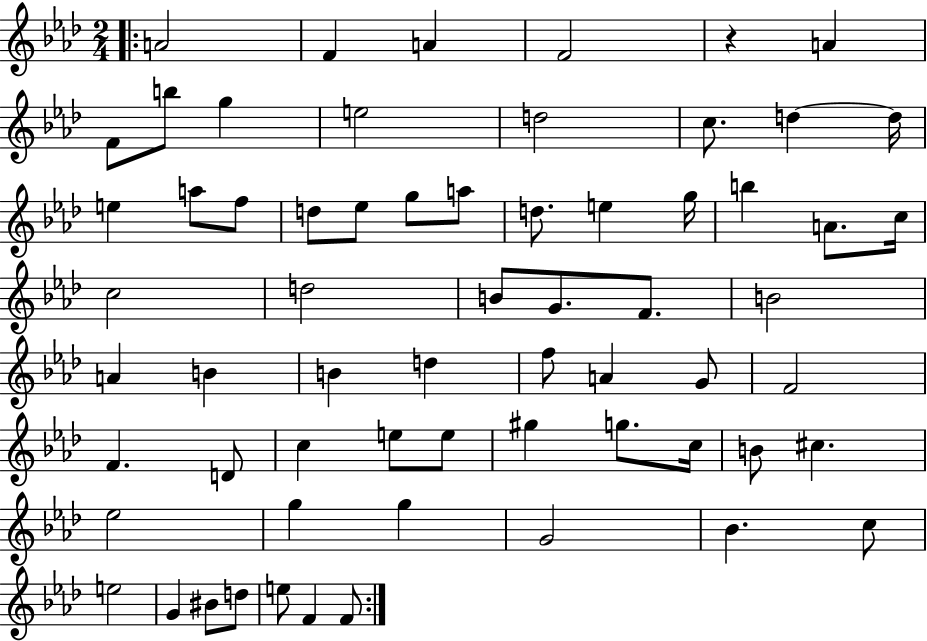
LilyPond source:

{
  \clef treble
  \numericTimeSignature
  \time 2/4
  \key aes \major
  \repeat volta 2 { \bar ".|:" a'2 | f'4 a'4 | f'2 | r4 a'4 | \break f'8 b''8 g''4 | e''2 | d''2 | c''8. d''4~ d''16 | \break e''4 a''8 f''8 | d''8 ees''8 g''8 a''8 | d''8. e''4 g''16 | b''4 a'8. c''16 | \break c''2 | d''2 | b'8 g'8. f'8. | b'2 | \break a'4 b'4 | b'4 d''4 | f''8 a'4 g'8 | f'2 | \break f'4. d'8 | c''4 e''8 e''8 | gis''4 g''8. c''16 | b'8 cis''4. | \break ees''2 | g''4 g''4 | g'2 | bes'4. c''8 | \break e''2 | g'4 bis'8 d''8 | e''8 f'4 f'8 | }
}